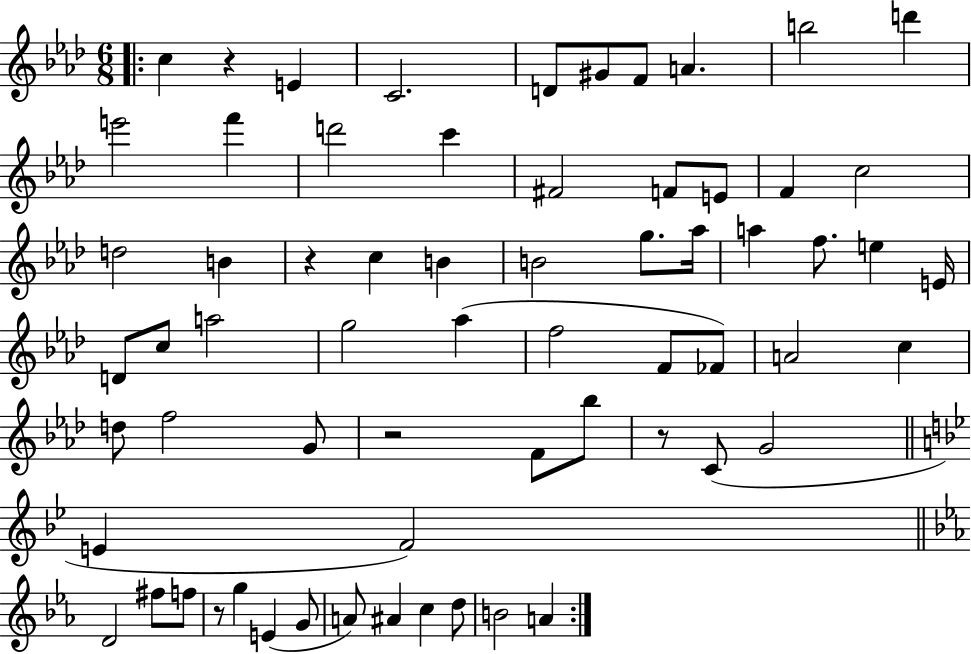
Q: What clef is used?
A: treble